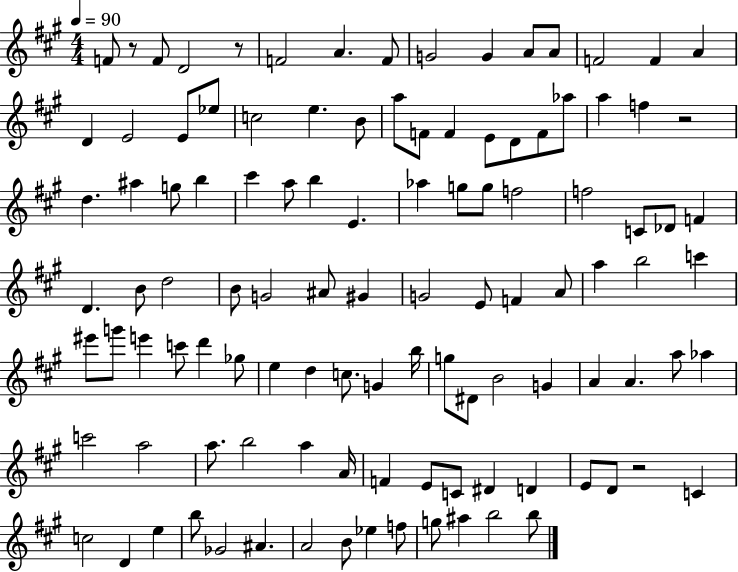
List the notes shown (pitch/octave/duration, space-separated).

F4/e R/e F4/e D4/h R/e F4/h A4/q. F4/e G4/h G4/q A4/e A4/e F4/h F4/q A4/q D4/q E4/h E4/e Eb5/e C5/h E5/q. B4/e A5/e F4/e F4/q E4/e D4/e F4/e Ab5/e A5/q F5/q R/h D5/q. A#5/q G5/e B5/q C#6/q A5/e B5/q E4/q. Ab5/q G5/e G5/e F5/h F5/h C4/e Db4/e F4/q D4/q. B4/e D5/h B4/e G4/h A#4/e G#4/q G4/h E4/e F4/q A4/e A5/q B5/h C6/q E#6/e G6/e E6/q C6/e D6/q Gb5/e E5/q D5/q C5/e. G4/q B5/s G5/e D#4/e B4/h G4/q A4/q A4/q. A5/e Ab5/q C6/h A5/h A5/e. B5/h A5/q A4/s F4/q E4/e C4/e D#4/q D4/q E4/e D4/e R/h C4/q C5/h D4/q E5/q B5/e Gb4/h A#4/q. A4/h B4/e Eb5/q F5/e G5/e A#5/q B5/h B5/e